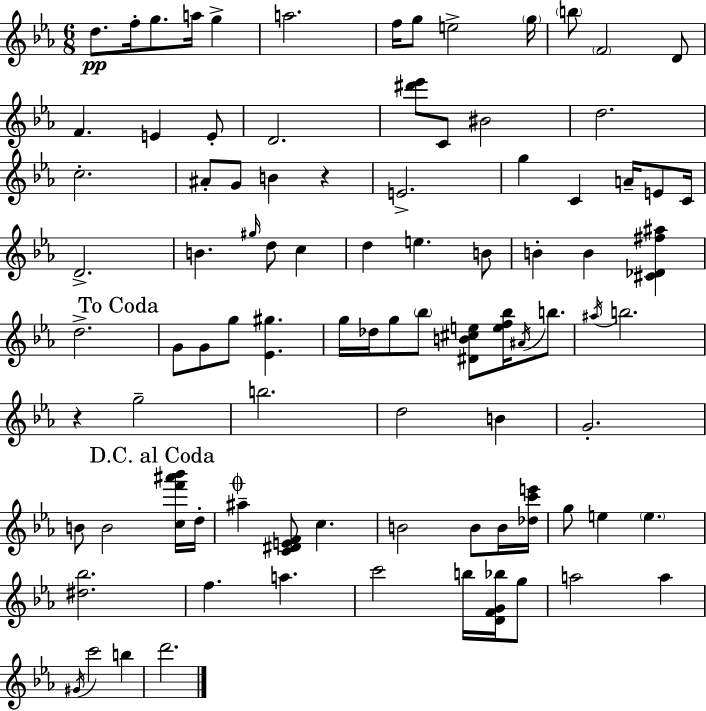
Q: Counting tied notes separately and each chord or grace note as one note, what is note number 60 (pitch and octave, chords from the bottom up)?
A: D5